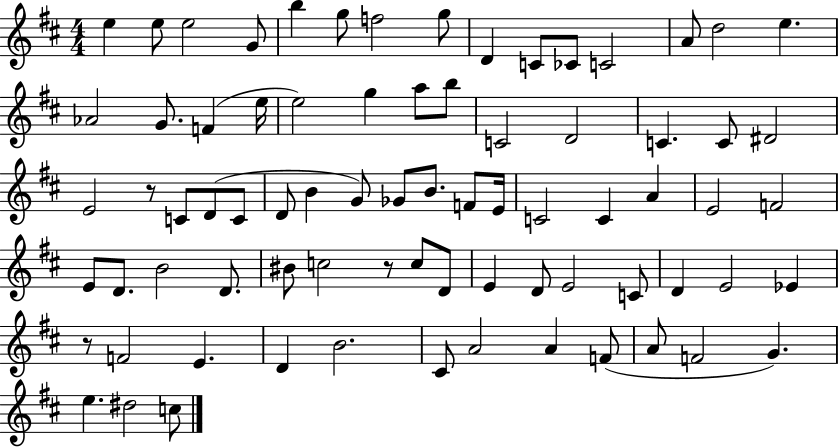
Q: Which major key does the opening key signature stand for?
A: D major